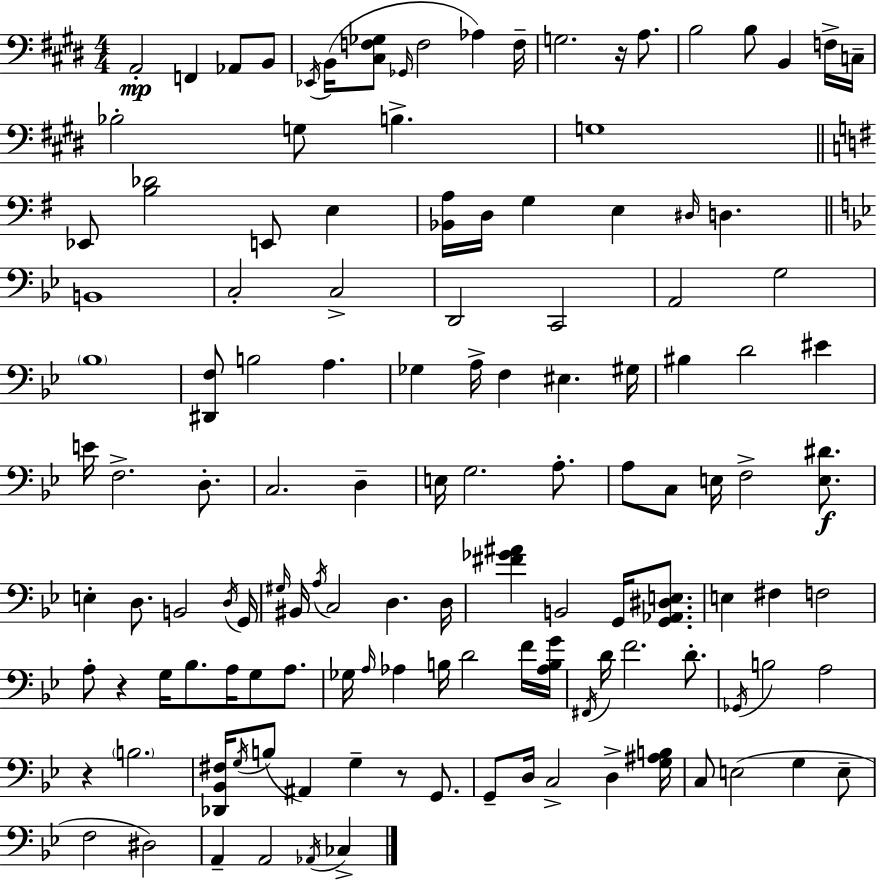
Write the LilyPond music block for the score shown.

{
  \clef bass
  \numericTimeSignature
  \time 4/4
  \key e \major
  a,2-.\mp f,4 aes,8 b,8 | \acciaccatura { ees,16 } b,16( <cis f ges>8 \grace { ges,16 } f2 aes4) f16-- | g2. r16 a8. | b2 b8 b,4 f16-> c16-- | \break bes2-. g8 b4.-> | g1 | \bar "||" \break \key e \minor ees,8 <b des'>2 e,8 e4 | <bes, a>16 d16 g4 e4 \grace { dis16 } d4. | \bar "||" \break \key bes \major b,1 | c2-. c2-> | d,2 c,2 | a,2 g2 | \break \parenthesize bes1 | <dis, f>8 b2 a4. | ges4 a16-> f4 eis4. gis16 | bis4 d'2 eis'4 | \break e'16 f2.-> d8.-. | c2. d4-- | e16 g2. a8.-. | a8 c8 e16 f2-> <e dis'>8.\f | \break e4-. d8. b,2 \acciaccatura { d16 } g,16 | \grace { gis16 } bis,16 \acciaccatura { a16 } c2 d4. d16 | <fis' ges' ais'>4 b,2 g,16 <g, aes, dis e>8. | e4 fis4 f2 | \break a8-. r4 g16 bes8. a16 g8 a8. | ges16 \grace { a16 } aes4 b16 d'2 f'16 <aes b g'>16 | \acciaccatura { fis,16 } d'16 f'2. d'8.-. | \acciaccatura { ges,16 } b2 a2 | \break r4 \parenthesize b2. | <des, bes, fis>16 \acciaccatura { g16 }( b8 ais,4) g4-- r8 g,8. | g,8-- d16 c2-> d4-> <g ais b>16 | c8 e2( g4 e8-- | \break f2 dis2) | a,4-- a,2 \acciaccatura { aes,16 } ces4-> | \bar "|."
}